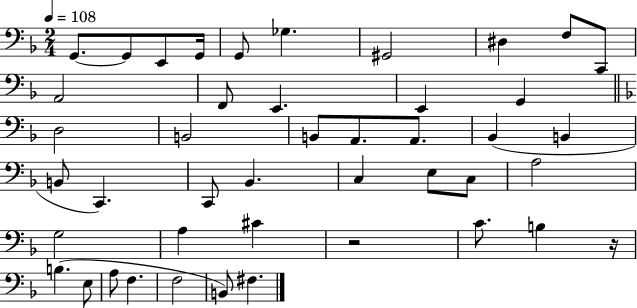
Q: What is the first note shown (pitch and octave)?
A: G2